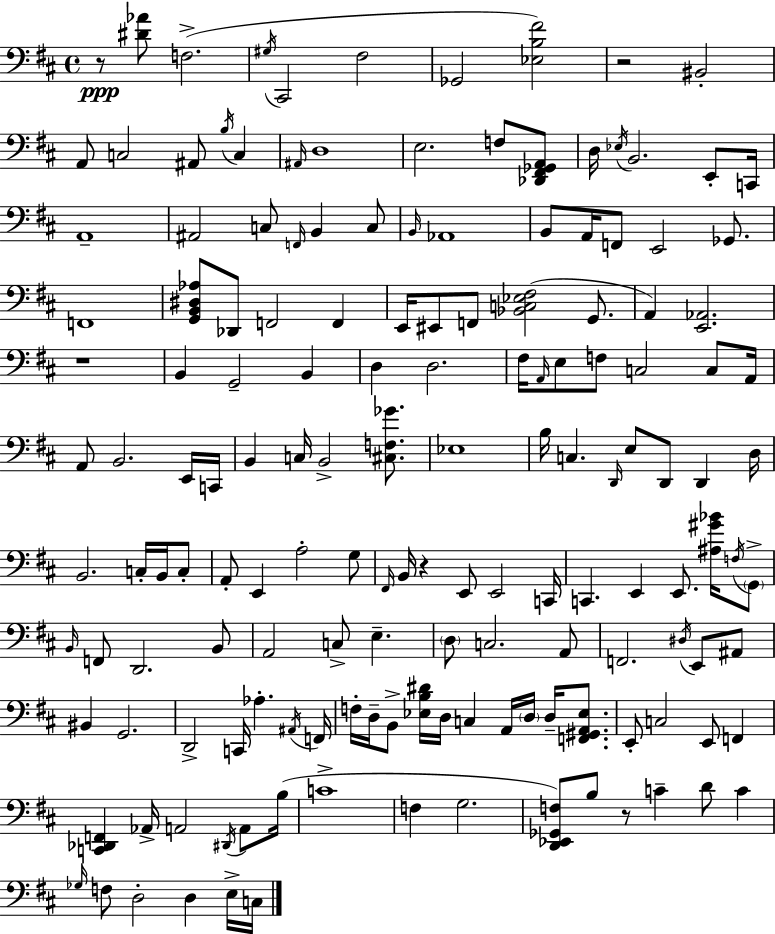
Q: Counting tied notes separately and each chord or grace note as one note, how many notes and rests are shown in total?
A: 155